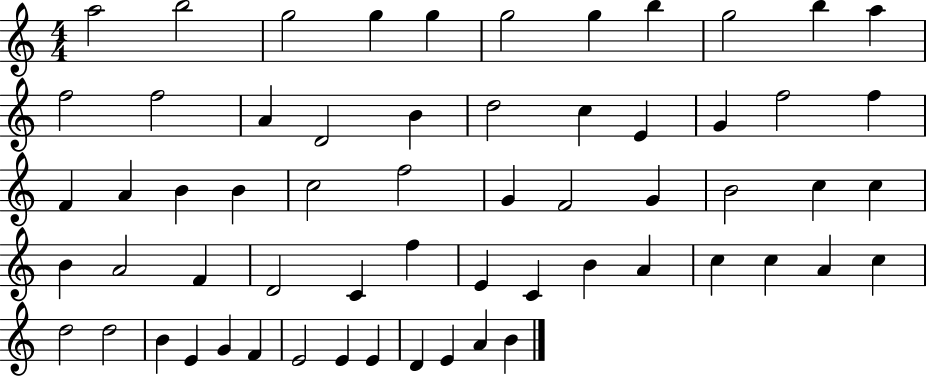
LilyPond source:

{
  \clef treble
  \numericTimeSignature
  \time 4/4
  \key c \major
  a''2 b''2 | g''2 g''4 g''4 | g''2 g''4 b''4 | g''2 b''4 a''4 | \break f''2 f''2 | a'4 d'2 b'4 | d''2 c''4 e'4 | g'4 f''2 f''4 | \break f'4 a'4 b'4 b'4 | c''2 f''2 | g'4 f'2 g'4 | b'2 c''4 c''4 | \break b'4 a'2 f'4 | d'2 c'4 f''4 | e'4 c'4 b'4 a'4 | c''4 c''4 a'4 c''4 | \break d''2 d''2 | b'4 e'4 g'4 f'4 | e'2 e'4 e'4 | d'4 e'4 a'4 b'4 | \break \bar "|."
}